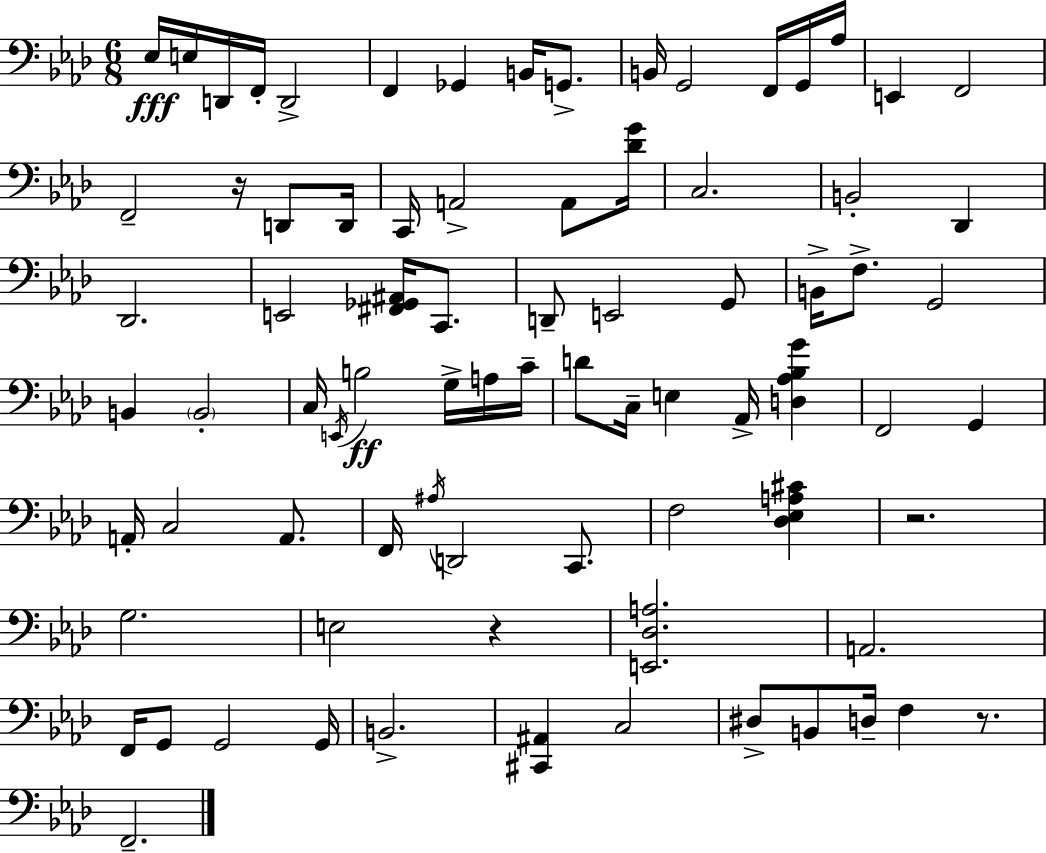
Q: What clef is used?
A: bass